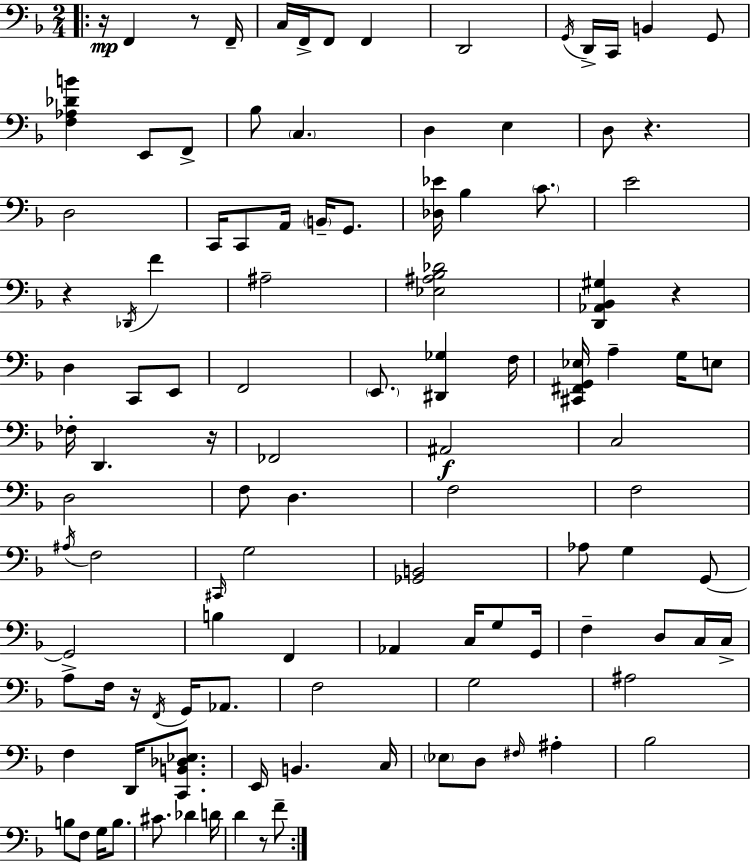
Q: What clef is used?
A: bass